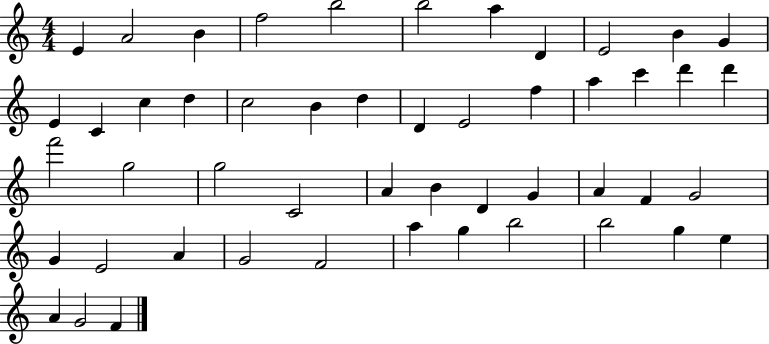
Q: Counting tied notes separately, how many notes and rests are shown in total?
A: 50